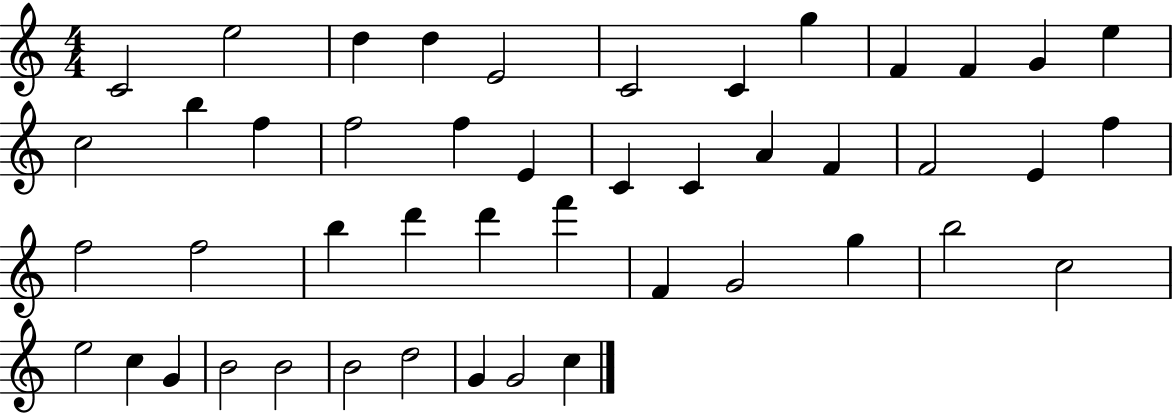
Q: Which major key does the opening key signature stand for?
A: C major